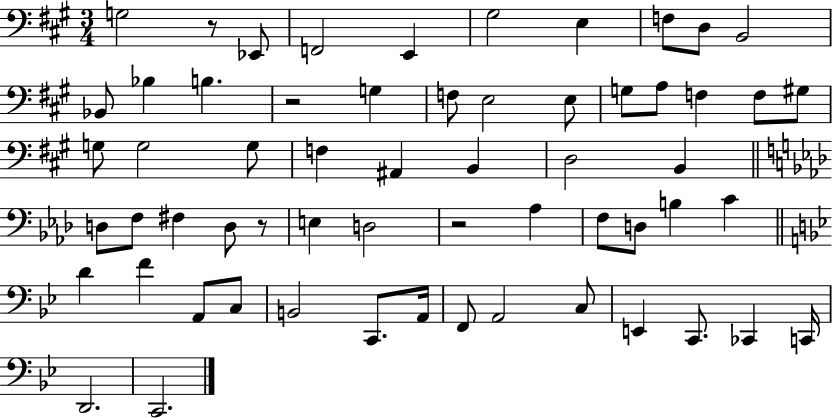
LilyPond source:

{
  \clef bass
  \numericTimeSignature
  \time 3/4
  \key a \major
  g2 r8 ees,8 | f,2 e,4 | gis2 e4 | f8 d8 b,2 | \break bes,8 bes4 b4. | r2 g4 | f8 e2 e8 | g8 a8 f4 f8 gis8 | \break g8 g2 g8 | f4 ais,4 b,4 | d2 b,4 | \bar "||" \break \key aes \major d8 f8 fis4 d8 r8 | e4 d2 | r2 aes4 | f8 d8 b4 c'4 | \break \bar "||" \break \key bes \major d'4 f'4 a,8 c8 | b,2 c,8. a,16 | f,8 a,2 c8 | e,4 c,8. ces,4 c,16 | \break d,2. | c,2. | \bar "|."
}